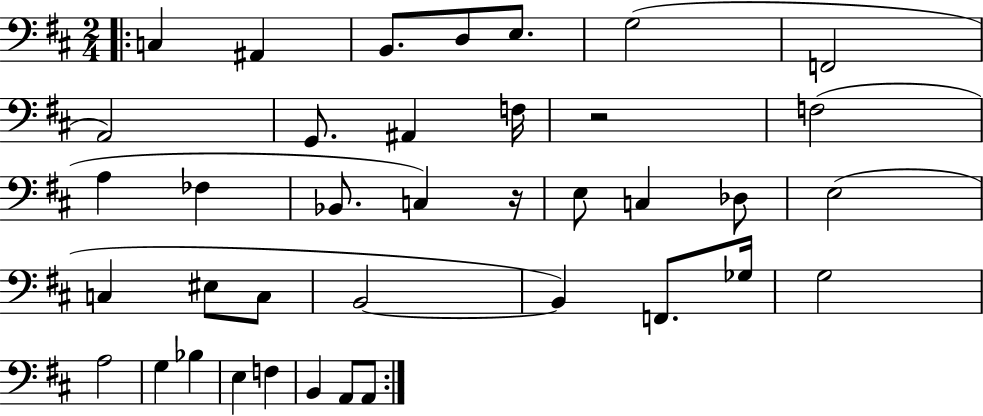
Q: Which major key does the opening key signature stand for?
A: D major